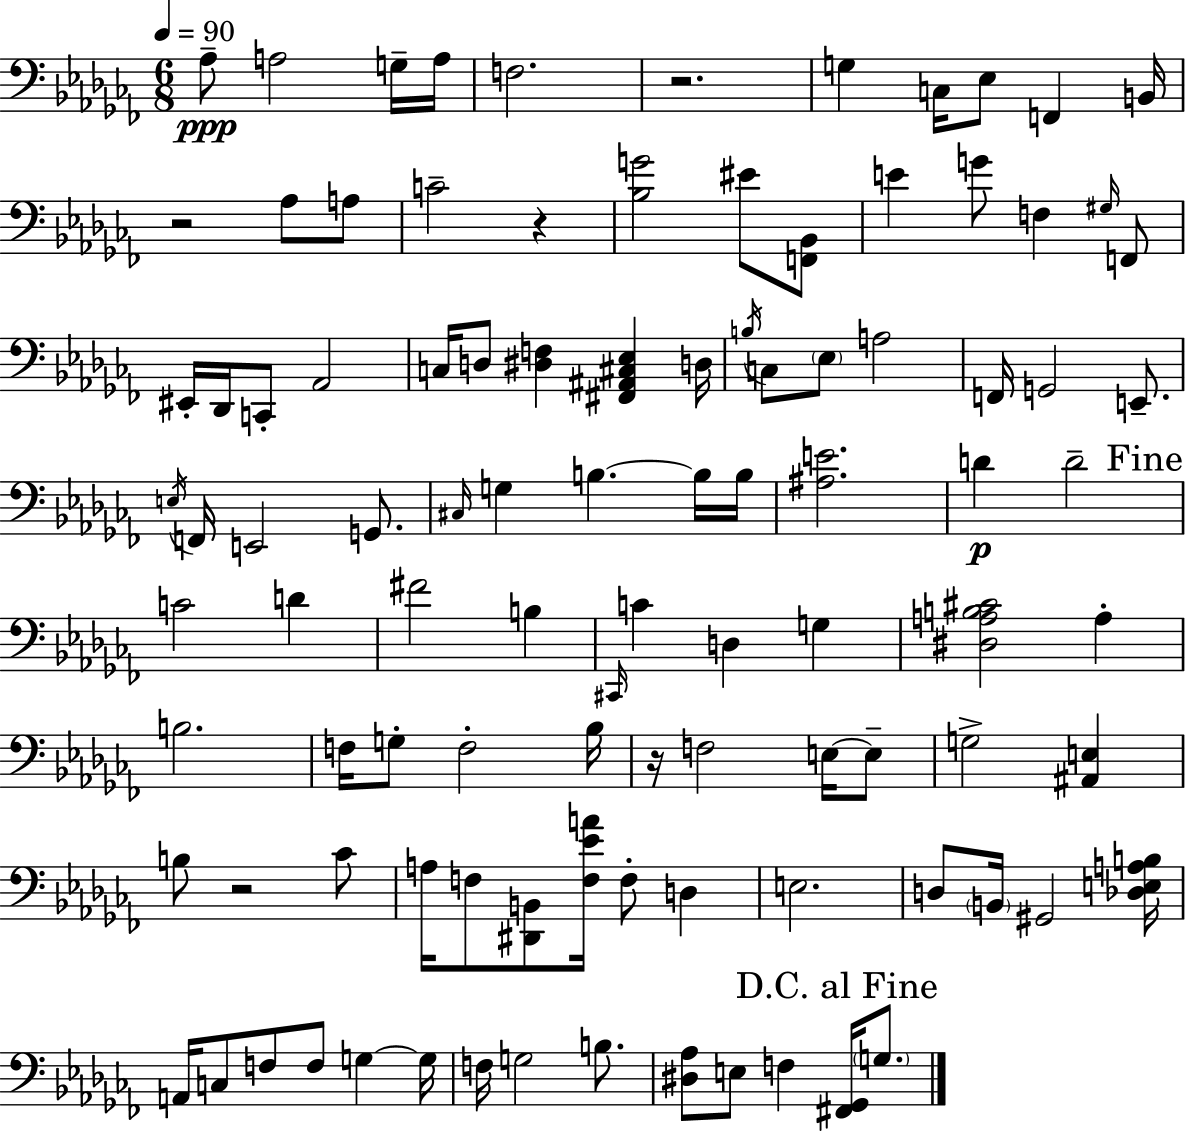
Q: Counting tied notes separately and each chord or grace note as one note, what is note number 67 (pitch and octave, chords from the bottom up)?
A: E3